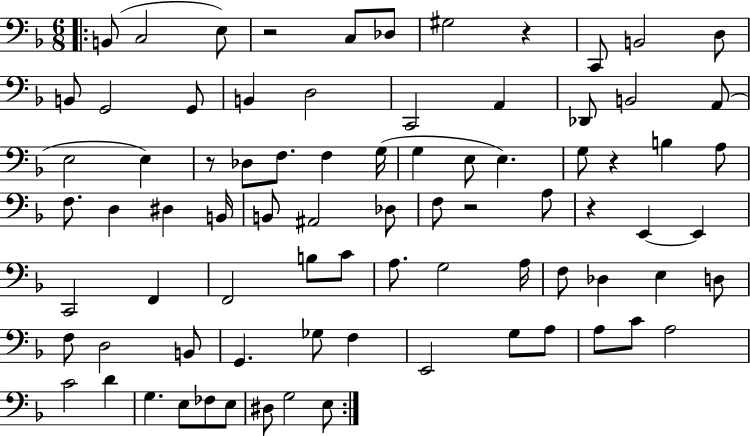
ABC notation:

X:1
T:
M:6/8
L:1/8
K:F clef=bass
|: (=B,, C,4 E,) | z4 C, _D, | ^G,4 z2 | C,, =B,,4 D, |
=B,, G,,4 G,, | =B,,2 D,4 | C,,4 A,,2 | _D,, =B,,4 (A,, |
E,4 E,2) | z _D, F,3/2 F,2 (G,/2 | G,2 E, E,3) | G, z2 =B,2 A, |
F,3/2 D,2 ^D,2 =B,,/2 | =B,, ^A,,4 _D, | F, z4 A, | z2 E,,2- E,,2 |
C,,4 F,,2 | F,,4 =B, C | A,3/2 G,4 A,/2 | F, _D,2 E,2 =D, |
F, D,4 =B,, | G,,3 _G, F,2 | E,,4 G, A, | A, C A,4 |
C4 D2 | G,3 E, _F, E, | ^D, G,4 E, :|